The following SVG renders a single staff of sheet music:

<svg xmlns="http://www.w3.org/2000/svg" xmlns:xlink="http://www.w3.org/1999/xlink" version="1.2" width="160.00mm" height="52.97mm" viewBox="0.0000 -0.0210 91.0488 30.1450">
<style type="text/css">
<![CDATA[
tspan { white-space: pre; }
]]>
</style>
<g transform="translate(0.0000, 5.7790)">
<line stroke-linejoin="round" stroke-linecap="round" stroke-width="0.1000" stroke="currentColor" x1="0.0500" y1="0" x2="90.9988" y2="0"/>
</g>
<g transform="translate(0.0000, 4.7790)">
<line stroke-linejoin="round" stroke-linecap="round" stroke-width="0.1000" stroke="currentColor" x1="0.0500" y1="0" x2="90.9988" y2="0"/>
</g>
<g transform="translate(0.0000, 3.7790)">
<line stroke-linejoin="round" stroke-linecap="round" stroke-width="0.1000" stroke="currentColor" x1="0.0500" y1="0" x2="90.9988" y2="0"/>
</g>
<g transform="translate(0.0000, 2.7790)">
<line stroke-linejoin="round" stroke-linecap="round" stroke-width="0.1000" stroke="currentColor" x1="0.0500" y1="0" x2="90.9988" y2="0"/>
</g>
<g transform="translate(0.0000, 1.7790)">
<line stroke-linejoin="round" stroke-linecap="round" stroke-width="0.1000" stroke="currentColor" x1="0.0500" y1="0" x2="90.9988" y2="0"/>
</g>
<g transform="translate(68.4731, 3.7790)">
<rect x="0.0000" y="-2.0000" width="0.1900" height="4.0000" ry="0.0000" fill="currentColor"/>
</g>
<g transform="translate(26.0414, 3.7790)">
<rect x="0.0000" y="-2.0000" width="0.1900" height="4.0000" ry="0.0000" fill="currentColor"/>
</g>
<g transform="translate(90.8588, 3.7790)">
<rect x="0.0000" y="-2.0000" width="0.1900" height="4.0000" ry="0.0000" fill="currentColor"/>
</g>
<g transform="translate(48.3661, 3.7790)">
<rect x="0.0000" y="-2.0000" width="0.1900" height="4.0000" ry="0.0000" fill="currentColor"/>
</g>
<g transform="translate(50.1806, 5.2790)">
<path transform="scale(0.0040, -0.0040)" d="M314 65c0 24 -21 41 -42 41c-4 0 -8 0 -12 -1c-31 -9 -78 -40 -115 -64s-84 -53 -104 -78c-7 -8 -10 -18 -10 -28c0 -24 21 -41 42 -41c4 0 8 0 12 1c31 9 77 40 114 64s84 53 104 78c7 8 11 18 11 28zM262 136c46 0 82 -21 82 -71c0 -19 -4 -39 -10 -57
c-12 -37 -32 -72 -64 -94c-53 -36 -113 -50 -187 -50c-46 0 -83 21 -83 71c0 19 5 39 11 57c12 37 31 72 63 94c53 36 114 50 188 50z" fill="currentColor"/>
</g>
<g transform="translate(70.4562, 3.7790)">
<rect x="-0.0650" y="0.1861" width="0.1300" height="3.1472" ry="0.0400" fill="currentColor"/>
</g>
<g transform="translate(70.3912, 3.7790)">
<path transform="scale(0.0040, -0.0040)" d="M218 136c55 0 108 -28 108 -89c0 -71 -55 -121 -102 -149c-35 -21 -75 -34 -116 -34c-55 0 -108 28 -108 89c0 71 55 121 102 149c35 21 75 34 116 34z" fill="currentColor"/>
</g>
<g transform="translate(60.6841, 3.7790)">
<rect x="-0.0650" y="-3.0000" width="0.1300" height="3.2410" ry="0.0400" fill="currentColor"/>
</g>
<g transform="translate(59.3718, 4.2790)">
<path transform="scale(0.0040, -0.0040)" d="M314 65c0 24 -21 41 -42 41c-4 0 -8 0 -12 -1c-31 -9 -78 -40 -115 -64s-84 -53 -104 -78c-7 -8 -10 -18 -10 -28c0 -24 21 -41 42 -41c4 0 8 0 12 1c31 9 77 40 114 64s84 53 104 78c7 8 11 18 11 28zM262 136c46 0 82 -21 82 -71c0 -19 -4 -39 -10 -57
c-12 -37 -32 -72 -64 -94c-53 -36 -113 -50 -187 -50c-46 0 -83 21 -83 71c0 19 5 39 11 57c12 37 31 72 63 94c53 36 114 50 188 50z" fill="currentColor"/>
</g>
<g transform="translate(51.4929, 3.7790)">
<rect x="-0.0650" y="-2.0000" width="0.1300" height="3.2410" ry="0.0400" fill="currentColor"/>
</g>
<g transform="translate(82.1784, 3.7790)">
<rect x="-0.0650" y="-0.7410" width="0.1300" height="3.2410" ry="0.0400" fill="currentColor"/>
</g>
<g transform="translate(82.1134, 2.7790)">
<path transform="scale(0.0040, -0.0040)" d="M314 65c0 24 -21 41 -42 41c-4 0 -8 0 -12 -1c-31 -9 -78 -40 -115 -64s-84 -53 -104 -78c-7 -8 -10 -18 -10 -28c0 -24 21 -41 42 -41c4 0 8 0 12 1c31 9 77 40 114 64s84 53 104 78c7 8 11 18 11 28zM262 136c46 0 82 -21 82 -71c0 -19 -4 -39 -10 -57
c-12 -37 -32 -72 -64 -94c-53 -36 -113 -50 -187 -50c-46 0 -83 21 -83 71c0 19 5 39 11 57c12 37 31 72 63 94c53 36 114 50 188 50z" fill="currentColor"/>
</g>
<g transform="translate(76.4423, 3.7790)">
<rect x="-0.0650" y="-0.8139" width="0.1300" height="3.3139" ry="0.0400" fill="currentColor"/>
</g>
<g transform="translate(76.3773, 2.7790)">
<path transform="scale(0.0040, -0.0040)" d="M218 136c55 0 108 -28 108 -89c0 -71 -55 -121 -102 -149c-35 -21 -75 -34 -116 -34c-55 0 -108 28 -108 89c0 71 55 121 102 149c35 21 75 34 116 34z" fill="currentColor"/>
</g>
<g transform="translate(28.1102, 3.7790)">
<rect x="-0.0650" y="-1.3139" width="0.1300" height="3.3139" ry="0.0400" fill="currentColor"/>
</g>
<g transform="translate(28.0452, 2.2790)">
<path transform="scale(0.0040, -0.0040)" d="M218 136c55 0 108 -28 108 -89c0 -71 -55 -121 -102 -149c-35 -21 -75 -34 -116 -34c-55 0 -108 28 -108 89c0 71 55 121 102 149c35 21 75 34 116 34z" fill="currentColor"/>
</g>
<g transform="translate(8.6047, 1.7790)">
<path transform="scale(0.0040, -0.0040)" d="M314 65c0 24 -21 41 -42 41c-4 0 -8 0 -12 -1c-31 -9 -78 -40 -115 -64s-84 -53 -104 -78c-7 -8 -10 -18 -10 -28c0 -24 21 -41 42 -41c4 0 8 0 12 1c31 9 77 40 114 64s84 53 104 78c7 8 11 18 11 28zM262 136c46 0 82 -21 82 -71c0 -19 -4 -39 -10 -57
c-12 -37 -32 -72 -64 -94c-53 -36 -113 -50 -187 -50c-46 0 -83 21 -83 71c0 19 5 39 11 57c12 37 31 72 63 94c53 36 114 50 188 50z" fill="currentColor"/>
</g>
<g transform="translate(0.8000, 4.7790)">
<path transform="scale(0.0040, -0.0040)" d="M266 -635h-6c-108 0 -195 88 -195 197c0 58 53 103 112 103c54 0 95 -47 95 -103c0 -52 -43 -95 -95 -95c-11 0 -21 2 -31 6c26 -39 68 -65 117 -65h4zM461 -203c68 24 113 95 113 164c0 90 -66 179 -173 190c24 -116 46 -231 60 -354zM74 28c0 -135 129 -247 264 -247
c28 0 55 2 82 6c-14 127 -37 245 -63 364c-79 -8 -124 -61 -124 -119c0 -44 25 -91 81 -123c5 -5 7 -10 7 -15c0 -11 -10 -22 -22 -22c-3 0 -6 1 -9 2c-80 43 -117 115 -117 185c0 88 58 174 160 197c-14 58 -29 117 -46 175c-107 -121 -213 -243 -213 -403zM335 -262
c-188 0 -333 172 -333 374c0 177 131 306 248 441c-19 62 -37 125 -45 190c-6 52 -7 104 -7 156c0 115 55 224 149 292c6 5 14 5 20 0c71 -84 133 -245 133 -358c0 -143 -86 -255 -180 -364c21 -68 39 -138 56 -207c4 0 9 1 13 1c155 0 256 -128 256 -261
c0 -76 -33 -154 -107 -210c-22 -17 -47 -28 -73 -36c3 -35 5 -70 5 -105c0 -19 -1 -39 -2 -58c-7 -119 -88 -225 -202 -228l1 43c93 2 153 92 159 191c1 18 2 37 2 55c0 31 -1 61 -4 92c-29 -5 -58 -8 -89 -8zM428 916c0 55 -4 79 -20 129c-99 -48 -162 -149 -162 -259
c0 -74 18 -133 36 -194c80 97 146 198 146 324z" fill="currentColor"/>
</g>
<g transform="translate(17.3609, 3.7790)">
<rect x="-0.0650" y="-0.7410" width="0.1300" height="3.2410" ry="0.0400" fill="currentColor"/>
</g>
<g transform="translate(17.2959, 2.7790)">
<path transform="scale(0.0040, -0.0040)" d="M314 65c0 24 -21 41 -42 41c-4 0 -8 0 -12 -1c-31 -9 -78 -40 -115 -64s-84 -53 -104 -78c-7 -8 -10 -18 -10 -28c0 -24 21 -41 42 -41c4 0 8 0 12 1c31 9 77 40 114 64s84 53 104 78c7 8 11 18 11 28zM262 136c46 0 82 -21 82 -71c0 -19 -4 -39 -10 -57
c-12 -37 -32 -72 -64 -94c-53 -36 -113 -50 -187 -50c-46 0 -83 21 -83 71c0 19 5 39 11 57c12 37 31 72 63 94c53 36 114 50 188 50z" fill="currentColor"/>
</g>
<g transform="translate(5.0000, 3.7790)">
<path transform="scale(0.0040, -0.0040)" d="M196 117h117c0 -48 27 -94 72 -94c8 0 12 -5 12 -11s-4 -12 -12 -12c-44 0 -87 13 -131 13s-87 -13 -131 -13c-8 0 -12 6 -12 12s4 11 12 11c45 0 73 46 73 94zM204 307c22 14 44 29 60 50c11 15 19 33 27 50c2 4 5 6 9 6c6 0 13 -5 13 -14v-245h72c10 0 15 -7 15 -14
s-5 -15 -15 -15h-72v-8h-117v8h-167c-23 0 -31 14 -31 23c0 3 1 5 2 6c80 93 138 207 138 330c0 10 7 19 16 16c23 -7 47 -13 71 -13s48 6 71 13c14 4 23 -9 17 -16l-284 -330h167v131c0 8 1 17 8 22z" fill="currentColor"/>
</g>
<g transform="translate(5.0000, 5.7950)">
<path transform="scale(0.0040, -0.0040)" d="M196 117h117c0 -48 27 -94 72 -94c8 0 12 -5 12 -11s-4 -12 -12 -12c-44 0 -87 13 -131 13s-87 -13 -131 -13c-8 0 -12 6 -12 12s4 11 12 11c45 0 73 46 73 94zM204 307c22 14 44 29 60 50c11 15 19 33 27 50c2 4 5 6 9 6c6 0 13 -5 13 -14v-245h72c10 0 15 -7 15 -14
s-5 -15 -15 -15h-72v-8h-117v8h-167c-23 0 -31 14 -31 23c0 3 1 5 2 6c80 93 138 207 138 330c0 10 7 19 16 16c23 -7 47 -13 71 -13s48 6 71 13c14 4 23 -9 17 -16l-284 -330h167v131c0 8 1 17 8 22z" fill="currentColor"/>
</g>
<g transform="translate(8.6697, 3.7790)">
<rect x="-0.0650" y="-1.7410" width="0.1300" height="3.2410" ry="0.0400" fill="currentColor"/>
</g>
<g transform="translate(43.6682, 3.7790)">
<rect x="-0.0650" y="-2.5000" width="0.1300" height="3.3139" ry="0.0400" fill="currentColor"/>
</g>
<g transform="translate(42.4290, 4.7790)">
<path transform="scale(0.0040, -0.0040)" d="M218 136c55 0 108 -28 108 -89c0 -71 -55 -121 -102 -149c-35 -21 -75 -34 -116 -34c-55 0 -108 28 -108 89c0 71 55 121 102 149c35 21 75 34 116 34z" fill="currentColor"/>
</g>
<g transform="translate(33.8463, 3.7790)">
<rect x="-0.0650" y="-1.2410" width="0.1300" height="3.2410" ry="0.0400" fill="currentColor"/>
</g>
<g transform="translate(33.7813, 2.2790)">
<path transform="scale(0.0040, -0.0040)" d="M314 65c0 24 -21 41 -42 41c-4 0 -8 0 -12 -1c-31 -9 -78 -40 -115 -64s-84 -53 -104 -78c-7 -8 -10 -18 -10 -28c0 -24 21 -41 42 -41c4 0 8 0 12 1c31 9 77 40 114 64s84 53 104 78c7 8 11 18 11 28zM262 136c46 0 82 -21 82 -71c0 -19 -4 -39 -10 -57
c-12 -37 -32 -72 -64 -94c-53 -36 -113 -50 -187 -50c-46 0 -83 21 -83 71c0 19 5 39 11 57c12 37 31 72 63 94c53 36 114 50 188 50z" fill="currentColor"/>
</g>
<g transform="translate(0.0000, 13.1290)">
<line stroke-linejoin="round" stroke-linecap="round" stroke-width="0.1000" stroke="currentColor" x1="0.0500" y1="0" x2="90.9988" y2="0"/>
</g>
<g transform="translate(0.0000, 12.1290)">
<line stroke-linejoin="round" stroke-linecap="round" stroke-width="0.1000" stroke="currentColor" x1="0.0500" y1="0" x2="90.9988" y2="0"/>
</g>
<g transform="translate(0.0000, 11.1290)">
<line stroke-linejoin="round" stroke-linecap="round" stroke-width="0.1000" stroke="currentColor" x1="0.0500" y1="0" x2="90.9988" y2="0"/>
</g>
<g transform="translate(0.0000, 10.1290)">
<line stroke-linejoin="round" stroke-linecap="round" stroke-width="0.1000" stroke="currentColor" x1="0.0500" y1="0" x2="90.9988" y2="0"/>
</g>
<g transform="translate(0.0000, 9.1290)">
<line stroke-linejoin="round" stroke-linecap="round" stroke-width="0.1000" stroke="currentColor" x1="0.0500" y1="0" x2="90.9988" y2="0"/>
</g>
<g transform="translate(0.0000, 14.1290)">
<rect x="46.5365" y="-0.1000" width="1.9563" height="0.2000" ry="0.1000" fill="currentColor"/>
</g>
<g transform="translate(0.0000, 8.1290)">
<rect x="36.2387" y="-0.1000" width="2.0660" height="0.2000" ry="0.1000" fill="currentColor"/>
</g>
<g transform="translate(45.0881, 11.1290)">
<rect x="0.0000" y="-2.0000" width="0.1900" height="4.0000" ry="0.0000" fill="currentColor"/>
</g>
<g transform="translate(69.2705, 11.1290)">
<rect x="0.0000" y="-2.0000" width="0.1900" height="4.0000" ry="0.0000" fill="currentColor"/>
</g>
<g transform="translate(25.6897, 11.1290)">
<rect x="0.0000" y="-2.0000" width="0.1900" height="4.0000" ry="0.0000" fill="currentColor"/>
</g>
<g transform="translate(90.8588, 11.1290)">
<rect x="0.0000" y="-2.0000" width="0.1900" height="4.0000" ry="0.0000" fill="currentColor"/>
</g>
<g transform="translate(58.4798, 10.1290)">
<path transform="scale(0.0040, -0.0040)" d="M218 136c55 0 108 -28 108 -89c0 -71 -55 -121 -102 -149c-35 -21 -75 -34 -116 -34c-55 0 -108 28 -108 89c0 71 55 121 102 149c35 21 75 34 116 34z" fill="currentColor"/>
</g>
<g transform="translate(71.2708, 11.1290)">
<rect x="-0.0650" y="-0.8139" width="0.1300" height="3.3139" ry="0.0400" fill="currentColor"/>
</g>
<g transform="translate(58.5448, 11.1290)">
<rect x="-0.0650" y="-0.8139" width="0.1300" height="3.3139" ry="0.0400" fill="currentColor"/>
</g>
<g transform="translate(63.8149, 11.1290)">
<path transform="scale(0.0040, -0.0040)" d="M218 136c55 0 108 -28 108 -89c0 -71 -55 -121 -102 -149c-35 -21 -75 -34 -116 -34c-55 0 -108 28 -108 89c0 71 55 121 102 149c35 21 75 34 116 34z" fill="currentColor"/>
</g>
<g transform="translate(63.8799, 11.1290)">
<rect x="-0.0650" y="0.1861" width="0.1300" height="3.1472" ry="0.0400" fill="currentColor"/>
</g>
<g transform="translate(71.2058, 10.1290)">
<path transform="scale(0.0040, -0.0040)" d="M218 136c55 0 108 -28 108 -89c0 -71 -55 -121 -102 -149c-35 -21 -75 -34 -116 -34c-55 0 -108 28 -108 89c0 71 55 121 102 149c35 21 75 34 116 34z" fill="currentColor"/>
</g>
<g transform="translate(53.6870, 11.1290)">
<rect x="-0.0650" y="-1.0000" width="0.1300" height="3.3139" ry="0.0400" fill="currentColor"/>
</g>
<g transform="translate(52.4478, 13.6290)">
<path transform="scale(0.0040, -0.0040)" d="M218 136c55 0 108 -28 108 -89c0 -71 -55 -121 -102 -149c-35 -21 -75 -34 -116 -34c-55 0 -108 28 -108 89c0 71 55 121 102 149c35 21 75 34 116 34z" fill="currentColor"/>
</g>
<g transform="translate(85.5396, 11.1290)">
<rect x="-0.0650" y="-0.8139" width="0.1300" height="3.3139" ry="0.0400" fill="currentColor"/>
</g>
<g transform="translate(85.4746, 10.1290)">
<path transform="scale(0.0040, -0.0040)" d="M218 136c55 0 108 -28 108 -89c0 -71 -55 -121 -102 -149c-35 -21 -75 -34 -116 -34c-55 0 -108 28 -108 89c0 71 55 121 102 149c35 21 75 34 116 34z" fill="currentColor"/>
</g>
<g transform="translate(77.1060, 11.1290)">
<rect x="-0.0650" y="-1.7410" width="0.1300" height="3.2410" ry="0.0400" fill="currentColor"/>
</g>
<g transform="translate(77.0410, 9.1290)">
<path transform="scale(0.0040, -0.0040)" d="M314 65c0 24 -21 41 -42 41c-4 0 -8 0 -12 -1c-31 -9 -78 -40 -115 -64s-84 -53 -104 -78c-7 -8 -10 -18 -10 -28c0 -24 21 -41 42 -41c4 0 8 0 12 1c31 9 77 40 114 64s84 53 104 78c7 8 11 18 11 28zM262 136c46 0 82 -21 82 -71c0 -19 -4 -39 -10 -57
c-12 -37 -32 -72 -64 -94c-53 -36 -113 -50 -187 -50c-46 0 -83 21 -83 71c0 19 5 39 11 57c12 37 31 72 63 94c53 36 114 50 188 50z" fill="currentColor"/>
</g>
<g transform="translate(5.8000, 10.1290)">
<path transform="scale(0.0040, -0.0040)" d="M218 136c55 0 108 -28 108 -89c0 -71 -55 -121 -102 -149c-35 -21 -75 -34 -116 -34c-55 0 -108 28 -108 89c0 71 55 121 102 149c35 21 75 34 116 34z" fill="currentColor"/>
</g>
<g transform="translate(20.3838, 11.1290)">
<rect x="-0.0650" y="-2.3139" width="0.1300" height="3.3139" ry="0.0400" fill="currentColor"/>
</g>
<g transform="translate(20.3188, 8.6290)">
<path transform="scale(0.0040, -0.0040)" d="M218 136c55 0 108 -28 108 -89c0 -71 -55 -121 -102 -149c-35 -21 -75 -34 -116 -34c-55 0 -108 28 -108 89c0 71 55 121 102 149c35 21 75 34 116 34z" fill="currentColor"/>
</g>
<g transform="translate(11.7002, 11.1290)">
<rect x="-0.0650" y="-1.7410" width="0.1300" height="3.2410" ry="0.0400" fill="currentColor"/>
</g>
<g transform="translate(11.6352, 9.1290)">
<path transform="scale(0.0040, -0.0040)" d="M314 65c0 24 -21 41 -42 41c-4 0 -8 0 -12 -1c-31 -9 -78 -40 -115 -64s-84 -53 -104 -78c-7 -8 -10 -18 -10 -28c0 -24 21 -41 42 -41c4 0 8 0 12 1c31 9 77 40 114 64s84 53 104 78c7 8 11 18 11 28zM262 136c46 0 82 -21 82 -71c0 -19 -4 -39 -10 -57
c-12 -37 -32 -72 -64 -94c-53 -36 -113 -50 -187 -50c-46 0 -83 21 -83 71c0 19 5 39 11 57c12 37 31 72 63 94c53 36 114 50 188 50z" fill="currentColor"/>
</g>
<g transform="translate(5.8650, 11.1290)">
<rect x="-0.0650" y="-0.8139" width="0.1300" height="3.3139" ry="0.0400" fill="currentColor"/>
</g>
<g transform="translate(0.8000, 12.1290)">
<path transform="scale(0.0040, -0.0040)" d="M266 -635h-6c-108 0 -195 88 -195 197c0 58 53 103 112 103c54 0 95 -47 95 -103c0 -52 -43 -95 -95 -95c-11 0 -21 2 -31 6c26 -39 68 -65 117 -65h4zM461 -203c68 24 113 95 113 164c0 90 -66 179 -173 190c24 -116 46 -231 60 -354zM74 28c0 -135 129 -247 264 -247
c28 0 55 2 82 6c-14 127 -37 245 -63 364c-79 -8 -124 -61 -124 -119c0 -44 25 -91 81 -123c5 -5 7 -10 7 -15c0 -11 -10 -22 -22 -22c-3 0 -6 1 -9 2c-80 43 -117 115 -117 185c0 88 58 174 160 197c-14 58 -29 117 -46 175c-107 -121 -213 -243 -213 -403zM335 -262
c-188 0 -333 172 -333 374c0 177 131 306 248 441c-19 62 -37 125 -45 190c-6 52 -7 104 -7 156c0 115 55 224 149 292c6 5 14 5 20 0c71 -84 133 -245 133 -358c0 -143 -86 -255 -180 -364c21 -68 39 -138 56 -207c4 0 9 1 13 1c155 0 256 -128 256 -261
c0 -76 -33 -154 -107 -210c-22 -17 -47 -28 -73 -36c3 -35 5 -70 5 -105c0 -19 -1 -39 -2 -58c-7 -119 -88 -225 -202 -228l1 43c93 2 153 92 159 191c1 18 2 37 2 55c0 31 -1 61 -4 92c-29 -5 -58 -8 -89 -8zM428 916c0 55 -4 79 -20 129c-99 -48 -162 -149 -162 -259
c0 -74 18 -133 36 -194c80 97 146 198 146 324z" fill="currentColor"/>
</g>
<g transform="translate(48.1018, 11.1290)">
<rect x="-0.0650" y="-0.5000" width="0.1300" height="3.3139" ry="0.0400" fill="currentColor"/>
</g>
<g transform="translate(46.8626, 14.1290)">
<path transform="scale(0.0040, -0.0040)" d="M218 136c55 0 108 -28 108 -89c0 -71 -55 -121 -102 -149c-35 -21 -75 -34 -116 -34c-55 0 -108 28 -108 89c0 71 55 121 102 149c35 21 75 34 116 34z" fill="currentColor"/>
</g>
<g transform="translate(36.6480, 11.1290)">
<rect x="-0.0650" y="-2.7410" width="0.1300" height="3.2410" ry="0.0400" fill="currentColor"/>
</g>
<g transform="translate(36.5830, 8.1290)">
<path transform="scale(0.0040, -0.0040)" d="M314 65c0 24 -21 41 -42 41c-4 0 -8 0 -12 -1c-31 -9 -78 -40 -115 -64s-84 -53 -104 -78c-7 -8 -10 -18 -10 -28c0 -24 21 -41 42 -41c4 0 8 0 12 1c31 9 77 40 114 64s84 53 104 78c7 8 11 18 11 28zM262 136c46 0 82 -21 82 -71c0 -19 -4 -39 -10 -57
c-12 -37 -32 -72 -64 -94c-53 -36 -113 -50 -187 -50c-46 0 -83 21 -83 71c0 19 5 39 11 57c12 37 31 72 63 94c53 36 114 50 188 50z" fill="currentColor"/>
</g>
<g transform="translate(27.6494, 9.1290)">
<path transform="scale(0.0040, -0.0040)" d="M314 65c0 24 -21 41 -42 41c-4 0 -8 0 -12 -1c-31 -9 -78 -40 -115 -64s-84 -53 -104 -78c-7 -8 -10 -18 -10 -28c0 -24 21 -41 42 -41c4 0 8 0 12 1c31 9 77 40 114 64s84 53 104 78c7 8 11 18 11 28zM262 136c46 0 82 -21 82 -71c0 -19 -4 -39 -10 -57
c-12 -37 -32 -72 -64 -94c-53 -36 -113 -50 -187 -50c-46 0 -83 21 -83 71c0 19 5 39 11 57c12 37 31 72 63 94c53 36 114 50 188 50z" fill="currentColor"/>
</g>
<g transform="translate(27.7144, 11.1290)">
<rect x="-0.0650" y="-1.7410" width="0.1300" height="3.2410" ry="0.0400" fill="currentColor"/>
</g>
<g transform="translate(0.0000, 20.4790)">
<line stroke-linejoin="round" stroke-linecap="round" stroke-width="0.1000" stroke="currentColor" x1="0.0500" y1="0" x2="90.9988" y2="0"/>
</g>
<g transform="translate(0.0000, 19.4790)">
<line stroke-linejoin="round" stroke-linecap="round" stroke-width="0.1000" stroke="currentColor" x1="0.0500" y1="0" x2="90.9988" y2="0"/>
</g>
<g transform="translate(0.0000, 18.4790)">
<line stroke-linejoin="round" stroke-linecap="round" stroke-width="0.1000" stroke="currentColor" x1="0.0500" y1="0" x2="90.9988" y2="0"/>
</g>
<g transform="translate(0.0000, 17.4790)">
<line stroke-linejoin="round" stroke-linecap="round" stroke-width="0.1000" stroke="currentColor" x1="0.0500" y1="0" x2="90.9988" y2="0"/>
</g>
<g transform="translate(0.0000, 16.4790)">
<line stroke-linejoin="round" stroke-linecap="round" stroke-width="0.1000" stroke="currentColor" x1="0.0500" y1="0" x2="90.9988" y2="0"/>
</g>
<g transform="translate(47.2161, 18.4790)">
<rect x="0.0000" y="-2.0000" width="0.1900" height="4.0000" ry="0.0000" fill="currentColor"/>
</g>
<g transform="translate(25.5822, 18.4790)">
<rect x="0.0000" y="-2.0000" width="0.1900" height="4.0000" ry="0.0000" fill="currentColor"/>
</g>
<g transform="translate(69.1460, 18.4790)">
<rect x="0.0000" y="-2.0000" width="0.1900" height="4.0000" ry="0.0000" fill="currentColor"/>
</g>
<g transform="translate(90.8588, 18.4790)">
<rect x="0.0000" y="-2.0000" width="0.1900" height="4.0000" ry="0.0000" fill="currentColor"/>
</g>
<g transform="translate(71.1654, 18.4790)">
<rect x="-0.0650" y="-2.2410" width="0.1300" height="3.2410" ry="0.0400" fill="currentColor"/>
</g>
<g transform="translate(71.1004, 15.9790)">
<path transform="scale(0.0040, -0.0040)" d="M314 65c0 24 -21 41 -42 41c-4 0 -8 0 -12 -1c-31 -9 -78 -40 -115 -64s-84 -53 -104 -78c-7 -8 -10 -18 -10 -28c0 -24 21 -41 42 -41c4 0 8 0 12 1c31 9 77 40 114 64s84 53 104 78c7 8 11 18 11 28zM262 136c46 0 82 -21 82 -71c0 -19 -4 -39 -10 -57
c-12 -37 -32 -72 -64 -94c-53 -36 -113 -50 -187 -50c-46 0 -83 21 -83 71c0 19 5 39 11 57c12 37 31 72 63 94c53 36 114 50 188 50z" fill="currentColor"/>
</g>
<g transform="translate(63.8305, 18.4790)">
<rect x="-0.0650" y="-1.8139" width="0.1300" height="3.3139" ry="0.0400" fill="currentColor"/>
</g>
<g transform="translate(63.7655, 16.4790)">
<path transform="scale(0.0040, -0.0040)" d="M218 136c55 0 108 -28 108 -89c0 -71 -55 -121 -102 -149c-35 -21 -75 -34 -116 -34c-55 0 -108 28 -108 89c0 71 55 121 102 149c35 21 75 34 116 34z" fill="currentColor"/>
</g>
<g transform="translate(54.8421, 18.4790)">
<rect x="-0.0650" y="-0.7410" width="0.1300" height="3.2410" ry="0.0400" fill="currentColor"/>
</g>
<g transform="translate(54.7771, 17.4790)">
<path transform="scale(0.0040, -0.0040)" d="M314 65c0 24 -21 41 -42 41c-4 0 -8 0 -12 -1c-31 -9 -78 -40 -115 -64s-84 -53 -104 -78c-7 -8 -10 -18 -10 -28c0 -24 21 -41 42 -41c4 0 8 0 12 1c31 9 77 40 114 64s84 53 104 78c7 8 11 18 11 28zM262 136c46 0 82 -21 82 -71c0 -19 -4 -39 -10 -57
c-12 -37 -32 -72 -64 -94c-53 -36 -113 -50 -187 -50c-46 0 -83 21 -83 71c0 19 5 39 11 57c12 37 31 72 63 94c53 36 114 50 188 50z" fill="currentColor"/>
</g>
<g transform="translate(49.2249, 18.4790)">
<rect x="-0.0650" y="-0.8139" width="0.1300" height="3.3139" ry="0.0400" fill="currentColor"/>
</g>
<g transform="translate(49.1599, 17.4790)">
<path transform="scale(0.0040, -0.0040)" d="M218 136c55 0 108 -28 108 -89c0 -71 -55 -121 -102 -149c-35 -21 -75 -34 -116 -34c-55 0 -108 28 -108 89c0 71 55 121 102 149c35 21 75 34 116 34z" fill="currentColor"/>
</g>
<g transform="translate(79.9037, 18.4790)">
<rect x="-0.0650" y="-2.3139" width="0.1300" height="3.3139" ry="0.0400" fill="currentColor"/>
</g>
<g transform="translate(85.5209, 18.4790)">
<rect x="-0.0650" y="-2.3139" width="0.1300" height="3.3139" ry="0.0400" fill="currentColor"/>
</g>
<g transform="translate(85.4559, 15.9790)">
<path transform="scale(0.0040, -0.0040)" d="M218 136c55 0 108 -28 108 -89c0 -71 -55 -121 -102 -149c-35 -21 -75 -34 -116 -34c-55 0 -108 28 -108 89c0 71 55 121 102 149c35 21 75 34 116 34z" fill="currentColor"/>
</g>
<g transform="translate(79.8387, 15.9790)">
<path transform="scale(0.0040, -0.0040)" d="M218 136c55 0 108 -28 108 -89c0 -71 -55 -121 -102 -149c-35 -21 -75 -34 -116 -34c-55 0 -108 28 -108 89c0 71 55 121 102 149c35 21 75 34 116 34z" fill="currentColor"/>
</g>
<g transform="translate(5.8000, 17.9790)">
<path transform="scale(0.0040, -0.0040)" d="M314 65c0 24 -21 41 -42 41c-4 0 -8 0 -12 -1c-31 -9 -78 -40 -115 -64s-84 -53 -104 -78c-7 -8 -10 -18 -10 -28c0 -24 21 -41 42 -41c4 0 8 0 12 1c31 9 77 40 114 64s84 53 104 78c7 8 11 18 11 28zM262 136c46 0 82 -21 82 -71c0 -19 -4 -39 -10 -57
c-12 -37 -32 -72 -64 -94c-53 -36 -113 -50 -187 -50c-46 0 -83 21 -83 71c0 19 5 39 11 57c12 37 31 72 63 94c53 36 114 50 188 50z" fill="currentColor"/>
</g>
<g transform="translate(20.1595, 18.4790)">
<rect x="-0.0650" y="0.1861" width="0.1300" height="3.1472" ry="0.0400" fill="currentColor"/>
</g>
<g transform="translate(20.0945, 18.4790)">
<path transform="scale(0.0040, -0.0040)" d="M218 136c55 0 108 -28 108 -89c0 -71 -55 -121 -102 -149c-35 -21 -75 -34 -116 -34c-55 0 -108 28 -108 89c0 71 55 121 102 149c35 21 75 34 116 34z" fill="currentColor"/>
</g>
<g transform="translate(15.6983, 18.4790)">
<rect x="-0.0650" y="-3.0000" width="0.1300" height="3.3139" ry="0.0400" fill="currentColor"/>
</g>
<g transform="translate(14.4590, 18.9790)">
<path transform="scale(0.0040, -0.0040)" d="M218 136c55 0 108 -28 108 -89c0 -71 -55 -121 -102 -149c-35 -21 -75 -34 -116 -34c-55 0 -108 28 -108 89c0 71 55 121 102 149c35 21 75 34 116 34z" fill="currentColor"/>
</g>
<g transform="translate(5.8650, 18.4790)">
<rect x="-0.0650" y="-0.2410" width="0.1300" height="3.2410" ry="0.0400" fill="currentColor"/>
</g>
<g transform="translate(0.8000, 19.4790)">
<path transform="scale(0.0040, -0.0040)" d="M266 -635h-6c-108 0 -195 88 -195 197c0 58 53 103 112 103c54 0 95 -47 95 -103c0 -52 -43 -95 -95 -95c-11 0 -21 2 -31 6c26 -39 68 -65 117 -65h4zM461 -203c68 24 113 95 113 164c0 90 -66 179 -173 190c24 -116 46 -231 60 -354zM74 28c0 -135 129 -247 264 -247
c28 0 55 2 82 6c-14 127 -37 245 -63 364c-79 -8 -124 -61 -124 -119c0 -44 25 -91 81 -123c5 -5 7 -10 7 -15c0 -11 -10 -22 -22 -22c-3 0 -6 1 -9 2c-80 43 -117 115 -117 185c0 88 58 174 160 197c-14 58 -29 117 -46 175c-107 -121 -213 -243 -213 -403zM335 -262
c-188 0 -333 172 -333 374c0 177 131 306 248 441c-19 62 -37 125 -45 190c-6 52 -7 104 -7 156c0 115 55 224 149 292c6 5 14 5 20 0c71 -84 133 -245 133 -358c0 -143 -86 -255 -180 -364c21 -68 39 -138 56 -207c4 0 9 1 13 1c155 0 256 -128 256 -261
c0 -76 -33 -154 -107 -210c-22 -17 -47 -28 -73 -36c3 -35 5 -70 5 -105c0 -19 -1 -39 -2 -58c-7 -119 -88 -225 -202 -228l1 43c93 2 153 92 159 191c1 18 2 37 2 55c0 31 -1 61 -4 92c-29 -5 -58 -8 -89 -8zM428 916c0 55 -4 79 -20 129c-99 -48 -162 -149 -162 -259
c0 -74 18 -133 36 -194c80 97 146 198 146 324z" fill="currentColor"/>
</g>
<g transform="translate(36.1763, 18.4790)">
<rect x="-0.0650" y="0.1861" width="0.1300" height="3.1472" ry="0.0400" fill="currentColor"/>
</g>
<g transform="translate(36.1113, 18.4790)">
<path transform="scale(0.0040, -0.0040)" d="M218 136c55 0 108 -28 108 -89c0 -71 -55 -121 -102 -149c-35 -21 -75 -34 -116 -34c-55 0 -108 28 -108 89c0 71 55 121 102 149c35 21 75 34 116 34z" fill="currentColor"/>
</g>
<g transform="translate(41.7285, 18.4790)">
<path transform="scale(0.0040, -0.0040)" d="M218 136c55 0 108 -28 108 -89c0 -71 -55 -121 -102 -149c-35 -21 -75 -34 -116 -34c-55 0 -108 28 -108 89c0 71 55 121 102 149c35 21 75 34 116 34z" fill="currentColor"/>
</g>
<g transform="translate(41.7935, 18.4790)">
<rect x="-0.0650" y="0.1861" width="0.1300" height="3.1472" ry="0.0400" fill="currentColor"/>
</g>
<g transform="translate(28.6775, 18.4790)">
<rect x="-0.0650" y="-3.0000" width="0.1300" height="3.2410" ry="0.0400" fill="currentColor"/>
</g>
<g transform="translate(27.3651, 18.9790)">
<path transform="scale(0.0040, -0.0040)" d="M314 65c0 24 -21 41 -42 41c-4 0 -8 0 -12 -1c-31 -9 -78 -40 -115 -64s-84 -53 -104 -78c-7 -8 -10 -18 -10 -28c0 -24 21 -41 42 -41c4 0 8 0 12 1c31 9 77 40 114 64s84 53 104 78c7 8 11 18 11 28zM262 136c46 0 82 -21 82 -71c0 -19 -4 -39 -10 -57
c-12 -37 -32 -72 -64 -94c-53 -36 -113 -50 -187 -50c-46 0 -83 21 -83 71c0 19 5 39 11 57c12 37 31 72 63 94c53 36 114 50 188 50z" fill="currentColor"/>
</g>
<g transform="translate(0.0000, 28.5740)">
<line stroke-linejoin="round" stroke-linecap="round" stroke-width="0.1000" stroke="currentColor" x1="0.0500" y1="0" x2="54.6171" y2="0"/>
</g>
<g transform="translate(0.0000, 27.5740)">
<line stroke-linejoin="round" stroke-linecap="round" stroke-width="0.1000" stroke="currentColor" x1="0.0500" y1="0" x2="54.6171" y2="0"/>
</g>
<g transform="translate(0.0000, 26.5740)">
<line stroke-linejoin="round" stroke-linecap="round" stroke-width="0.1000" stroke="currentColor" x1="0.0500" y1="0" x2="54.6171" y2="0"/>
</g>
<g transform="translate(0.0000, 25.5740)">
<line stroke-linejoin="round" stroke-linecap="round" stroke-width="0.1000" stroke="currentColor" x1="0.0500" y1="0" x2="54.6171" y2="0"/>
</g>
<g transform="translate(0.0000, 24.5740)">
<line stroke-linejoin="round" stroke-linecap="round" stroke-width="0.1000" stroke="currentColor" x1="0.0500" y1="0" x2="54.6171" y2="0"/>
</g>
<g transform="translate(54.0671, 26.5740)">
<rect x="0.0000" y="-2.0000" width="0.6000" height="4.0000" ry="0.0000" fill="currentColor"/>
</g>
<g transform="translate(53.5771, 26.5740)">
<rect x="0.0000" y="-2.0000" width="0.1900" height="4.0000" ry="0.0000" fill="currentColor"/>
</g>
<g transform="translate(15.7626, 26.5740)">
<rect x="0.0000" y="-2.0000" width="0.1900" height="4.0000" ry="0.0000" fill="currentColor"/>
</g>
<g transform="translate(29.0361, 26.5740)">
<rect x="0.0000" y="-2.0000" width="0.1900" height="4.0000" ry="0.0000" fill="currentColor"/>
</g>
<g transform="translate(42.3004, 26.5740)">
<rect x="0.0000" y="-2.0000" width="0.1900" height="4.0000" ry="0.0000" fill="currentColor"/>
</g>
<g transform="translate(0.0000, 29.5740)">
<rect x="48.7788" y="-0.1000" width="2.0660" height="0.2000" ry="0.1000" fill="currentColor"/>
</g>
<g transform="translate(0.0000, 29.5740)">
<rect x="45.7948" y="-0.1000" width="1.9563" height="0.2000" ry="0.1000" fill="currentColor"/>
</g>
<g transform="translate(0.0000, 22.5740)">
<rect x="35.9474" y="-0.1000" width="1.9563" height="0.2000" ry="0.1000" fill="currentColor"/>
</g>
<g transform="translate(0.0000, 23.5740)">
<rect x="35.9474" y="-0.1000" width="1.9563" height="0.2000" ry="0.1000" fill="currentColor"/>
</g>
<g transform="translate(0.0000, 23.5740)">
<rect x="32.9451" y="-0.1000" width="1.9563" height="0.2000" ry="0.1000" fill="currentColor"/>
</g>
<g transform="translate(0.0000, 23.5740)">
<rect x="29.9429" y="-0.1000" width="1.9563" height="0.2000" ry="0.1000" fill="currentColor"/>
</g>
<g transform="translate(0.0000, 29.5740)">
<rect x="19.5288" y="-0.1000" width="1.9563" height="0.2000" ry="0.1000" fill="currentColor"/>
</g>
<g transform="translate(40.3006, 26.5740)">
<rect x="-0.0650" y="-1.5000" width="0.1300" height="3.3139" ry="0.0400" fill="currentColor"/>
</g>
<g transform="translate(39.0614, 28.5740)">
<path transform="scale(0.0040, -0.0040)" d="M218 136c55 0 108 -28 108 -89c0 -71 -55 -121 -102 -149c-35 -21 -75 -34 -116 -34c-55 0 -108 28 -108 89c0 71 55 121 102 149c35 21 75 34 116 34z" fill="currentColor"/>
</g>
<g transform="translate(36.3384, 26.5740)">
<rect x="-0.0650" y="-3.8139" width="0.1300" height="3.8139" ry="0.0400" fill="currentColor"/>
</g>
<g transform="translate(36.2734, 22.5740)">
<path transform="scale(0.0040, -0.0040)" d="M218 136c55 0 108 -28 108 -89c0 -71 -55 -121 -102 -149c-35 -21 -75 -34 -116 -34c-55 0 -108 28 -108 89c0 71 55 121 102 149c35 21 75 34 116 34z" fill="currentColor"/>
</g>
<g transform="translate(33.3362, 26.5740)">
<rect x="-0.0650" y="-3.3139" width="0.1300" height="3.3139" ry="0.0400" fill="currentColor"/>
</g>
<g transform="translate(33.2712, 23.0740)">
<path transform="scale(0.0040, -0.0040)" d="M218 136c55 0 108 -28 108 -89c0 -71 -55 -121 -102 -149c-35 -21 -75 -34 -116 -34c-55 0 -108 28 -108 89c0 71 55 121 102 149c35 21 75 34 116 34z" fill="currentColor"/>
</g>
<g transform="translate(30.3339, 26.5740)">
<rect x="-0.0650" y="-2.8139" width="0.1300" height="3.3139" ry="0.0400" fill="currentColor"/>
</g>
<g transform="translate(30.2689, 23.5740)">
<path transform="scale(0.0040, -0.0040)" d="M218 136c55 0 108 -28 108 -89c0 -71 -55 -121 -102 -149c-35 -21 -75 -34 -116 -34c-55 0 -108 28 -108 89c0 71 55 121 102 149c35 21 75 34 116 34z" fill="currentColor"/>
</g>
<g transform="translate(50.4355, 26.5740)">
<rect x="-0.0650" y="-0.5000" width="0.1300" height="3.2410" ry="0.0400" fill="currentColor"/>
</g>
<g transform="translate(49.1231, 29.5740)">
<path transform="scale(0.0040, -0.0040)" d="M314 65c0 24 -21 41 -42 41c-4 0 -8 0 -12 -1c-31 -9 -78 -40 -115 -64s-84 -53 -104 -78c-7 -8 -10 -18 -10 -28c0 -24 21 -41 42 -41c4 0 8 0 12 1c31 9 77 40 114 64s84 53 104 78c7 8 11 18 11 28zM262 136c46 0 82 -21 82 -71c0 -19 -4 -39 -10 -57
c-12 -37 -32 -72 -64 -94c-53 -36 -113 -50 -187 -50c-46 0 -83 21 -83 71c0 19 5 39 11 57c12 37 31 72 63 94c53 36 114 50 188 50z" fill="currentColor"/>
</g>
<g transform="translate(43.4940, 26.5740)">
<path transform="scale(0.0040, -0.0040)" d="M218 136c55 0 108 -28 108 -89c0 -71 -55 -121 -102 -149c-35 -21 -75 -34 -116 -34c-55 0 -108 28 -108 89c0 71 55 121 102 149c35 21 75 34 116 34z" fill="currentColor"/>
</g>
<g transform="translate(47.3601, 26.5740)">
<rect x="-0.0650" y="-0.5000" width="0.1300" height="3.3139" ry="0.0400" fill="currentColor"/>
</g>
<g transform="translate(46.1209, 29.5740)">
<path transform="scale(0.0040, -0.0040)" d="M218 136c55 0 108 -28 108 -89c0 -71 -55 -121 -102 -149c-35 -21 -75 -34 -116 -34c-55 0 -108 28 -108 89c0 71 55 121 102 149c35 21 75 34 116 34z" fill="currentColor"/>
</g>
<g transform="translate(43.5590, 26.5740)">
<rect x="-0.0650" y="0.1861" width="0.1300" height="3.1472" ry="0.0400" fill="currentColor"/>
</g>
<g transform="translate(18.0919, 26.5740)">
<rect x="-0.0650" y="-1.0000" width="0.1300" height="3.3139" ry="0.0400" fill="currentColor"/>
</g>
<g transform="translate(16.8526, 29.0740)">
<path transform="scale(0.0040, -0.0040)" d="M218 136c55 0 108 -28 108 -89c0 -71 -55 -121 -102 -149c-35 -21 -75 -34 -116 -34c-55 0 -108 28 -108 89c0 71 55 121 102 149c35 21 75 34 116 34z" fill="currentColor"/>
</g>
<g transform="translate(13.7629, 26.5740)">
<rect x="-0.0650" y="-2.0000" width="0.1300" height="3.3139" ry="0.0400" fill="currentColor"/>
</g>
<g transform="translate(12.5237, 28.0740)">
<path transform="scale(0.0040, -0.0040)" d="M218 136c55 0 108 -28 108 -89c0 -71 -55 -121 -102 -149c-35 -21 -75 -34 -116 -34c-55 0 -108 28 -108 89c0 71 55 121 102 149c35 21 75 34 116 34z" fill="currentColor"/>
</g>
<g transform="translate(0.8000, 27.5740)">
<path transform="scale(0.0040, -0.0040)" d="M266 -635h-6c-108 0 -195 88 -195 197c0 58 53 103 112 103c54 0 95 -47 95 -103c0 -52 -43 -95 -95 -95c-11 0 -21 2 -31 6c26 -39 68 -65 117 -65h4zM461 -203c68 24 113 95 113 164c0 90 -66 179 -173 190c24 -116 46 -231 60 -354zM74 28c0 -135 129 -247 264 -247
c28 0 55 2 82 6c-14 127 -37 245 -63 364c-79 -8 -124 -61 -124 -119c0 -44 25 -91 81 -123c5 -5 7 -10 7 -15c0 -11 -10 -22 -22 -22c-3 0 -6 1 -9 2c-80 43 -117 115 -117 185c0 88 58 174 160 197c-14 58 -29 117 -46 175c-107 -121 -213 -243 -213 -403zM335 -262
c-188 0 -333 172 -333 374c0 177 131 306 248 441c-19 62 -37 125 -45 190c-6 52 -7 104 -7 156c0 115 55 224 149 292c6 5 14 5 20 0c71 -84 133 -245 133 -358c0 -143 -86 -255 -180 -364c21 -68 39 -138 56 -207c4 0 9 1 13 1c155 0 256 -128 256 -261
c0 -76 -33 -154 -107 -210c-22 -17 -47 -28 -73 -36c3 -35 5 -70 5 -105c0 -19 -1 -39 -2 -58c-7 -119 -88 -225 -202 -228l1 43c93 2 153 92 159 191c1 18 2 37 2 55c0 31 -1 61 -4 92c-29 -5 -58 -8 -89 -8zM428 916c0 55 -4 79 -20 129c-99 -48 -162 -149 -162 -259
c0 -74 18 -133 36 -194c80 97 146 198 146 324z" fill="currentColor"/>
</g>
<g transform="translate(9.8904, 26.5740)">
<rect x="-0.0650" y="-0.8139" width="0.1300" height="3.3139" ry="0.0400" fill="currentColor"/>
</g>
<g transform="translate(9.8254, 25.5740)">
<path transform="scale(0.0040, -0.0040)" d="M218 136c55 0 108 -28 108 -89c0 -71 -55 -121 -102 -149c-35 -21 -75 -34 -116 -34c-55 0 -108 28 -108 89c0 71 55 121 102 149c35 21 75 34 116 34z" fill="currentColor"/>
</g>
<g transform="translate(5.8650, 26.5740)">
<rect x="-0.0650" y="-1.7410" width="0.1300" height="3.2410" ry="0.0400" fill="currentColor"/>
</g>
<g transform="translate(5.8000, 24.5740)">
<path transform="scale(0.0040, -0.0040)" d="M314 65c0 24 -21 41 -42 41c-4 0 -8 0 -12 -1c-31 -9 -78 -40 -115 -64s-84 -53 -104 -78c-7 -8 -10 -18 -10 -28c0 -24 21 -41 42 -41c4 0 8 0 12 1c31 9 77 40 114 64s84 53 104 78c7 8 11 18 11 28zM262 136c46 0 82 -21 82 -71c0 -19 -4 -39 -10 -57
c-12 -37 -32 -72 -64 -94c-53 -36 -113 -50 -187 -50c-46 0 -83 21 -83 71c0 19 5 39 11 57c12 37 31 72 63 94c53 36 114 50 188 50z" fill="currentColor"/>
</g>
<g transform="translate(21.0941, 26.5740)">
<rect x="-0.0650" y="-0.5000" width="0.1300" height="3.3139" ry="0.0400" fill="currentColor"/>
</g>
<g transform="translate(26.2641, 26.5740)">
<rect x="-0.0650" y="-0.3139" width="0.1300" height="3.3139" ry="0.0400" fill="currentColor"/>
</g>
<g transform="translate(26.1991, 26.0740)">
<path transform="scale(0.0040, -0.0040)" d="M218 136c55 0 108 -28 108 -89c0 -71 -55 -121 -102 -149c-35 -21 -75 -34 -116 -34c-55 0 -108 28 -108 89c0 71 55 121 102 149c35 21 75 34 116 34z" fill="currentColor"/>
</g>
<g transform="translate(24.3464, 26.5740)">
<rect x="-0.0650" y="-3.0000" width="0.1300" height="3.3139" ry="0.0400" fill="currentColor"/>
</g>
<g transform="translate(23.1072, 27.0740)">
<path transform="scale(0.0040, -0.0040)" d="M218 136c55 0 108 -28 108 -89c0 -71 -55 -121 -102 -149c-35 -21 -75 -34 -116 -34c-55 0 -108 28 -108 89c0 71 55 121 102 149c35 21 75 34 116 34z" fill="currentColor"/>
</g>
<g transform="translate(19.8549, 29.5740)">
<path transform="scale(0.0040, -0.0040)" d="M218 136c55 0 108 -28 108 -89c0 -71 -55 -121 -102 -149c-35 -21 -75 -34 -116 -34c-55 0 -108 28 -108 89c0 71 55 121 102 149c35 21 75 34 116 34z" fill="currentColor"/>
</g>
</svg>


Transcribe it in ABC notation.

X:1
T:
M:4/4
L:1/8
K:C
f4 d4 | e2 e4 G2 | F4 A4 | B2 d2 d4 |
d2 f4 g2 | f4 a4 | C2 D2 d2 B2 | d2 f4 d2 |
c4 A2 B2 | A4 B2 B2 | d2 d4 f2 | g4 g2 g2 |
f4 d2 F2 | D2 C2 A2 c2 | a2 b2 c'2 E2 | B2 C2 C4 |]